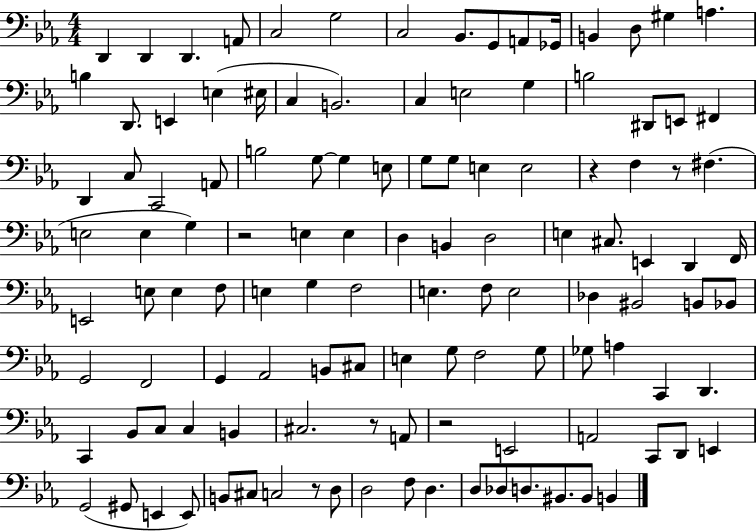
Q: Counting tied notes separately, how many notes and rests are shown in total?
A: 119